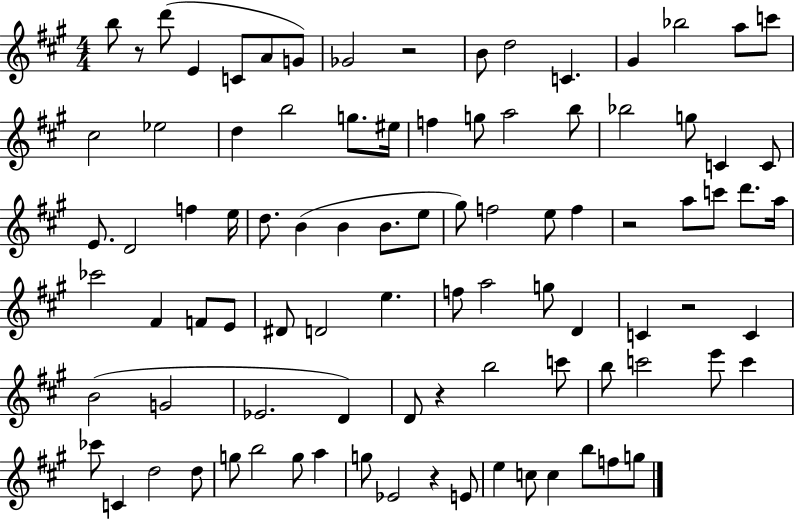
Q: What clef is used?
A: treble